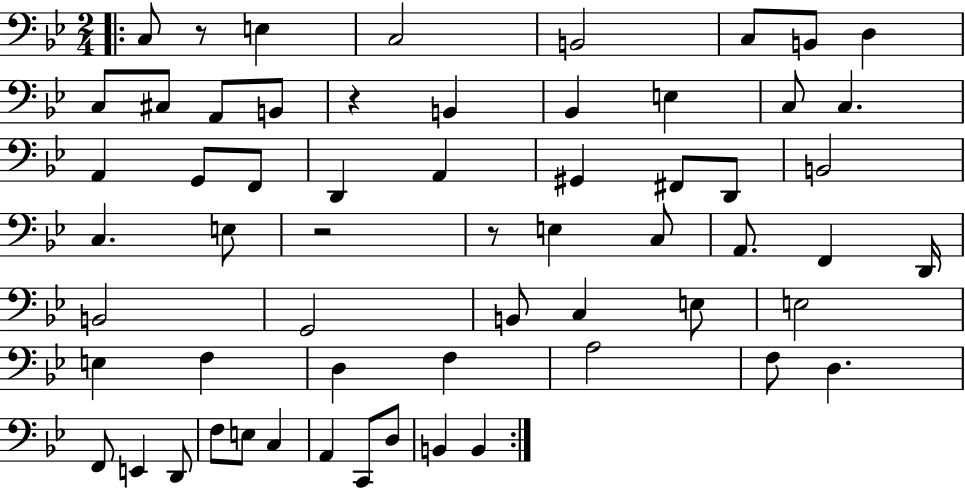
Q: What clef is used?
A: bass